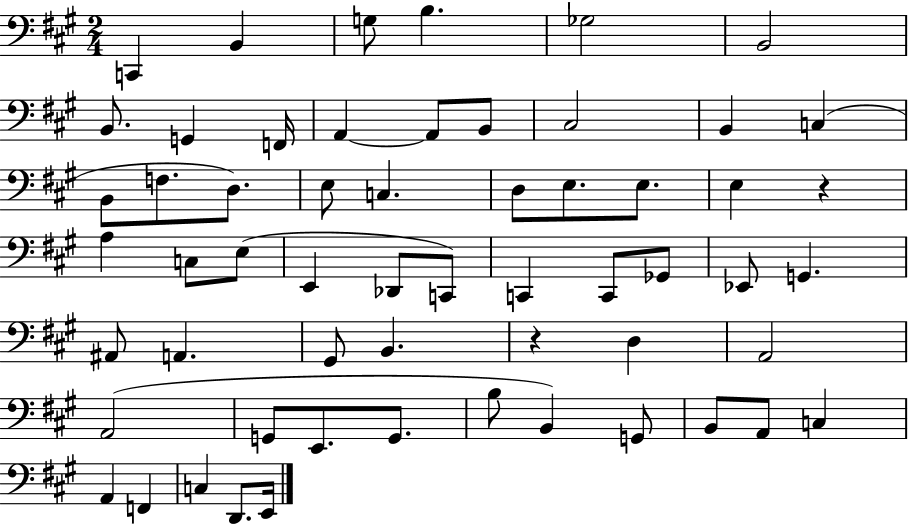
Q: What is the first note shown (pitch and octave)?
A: C2